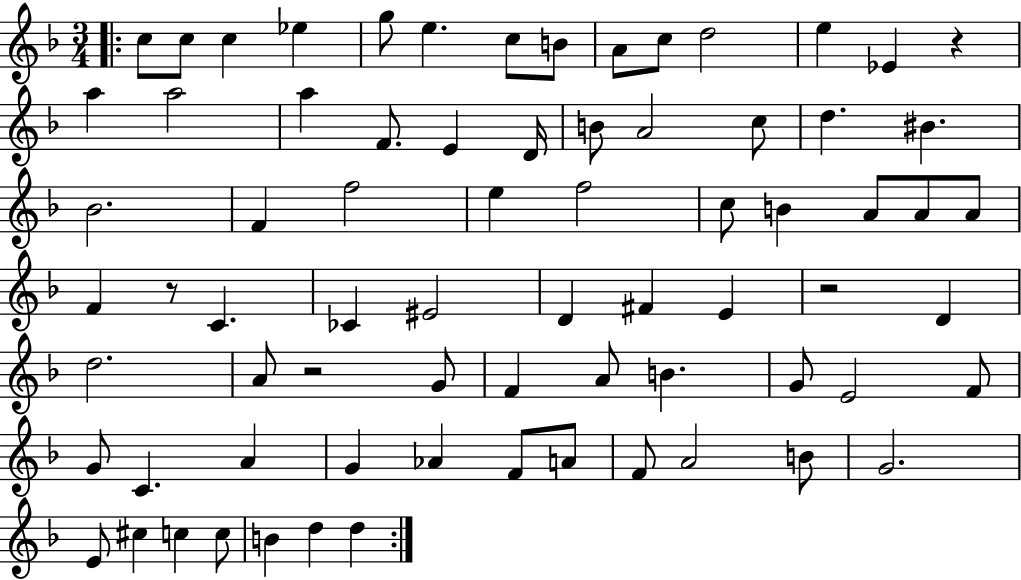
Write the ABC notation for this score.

X:1
T:
M:3/4
L:1/8
K:F
|: c c c2 _e2 | g e3 c =B | A c d4 | e2 _E2 z2 |
a2 a4 | a2 F3/2 E2 D/2 | =B A4 c | d3 ^B3 |
B6 | F2 f4 | e2 f4 | c =B2 A A A |
F2 z C3 | _C2 ^E4 | D2 ^F2 E2 | z4 D2 |
d6 | A z4 G | F2 A =B3 | G E4 F |
G C3 A2 | G2 _A2 F =A | F A4 =B | G6 |
E ^c2 =c2 =c | =B2 d2 d2 :|